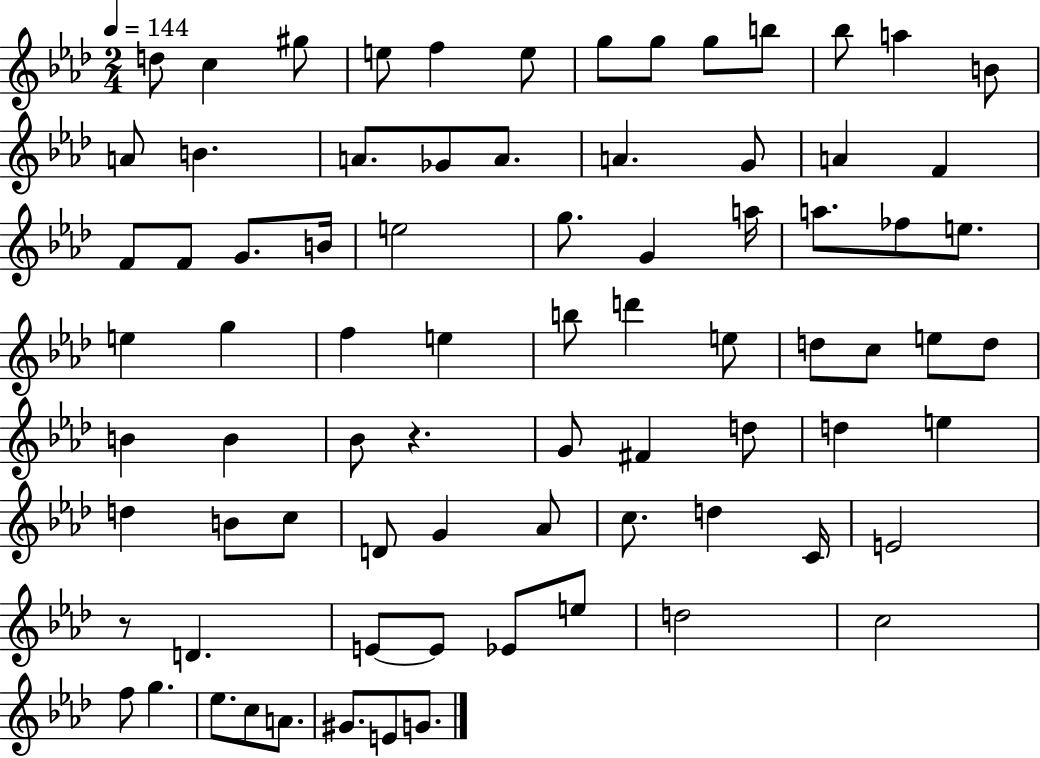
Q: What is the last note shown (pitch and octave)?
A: G4